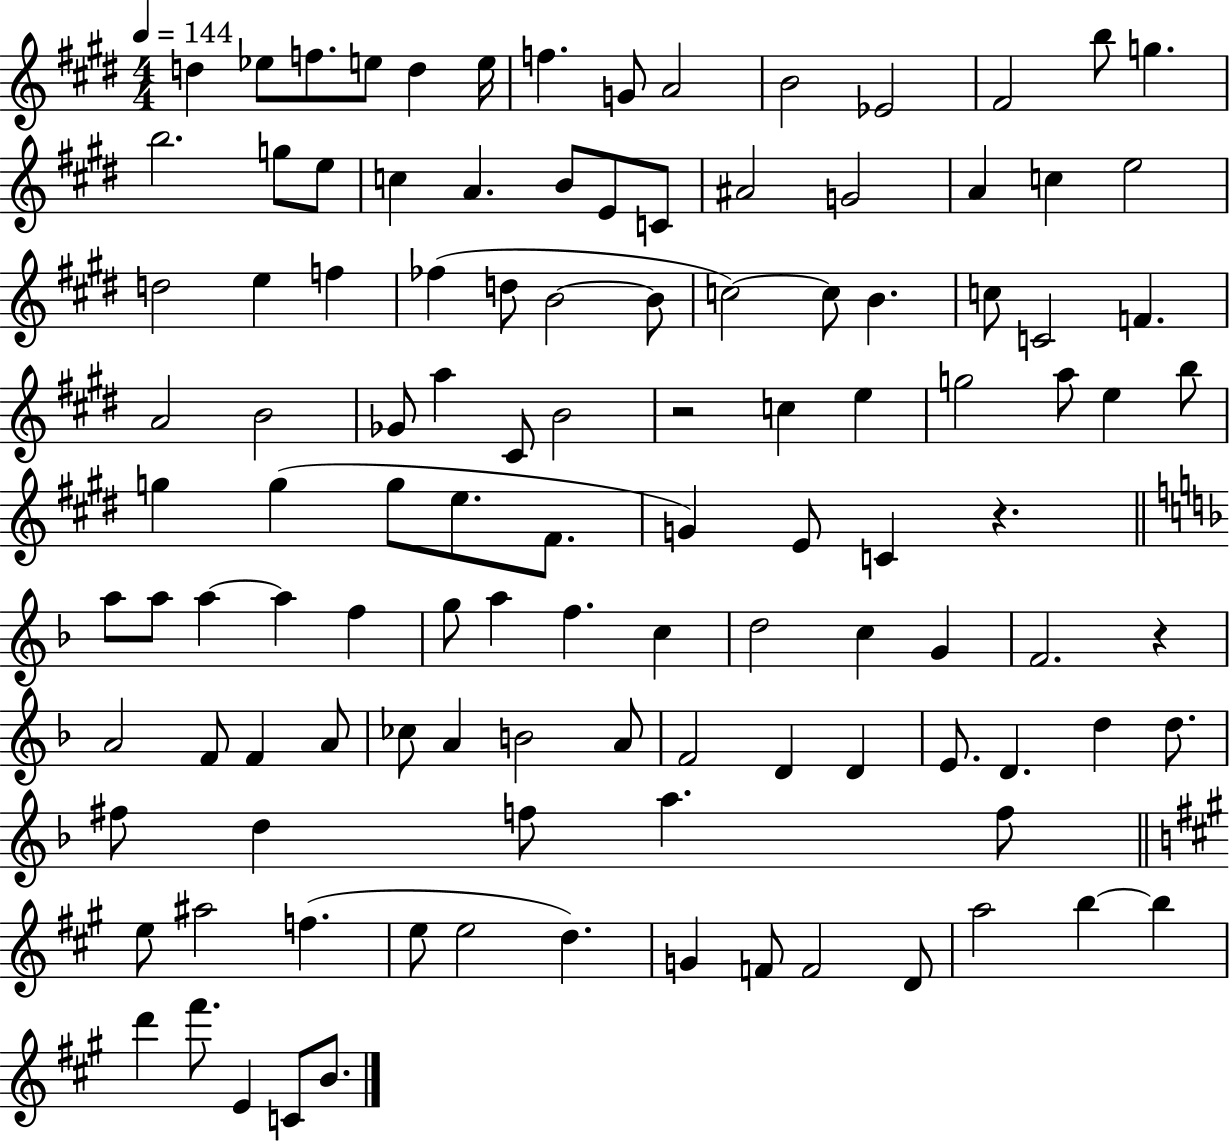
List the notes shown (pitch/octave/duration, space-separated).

D5/q Eb5/e F5/e. E5/e D5/q E5/s F5/q. G4/e A4/h B4/h Eb4/h F#4/h B5/e G5/q. B5/h. G5/e E5/e C5/q A4/q. B4/e E4/e C4/e A#4/h G4/h A4/q C5/q E5/h D5/h E5/q F5/q Fb5/q D5/e B4/h B4/e C5/h C5/e B4/q. C5/e C4/h F4/q. A4/h B4/h Gb4/e A5/q C#4/e B4/h R/h C5/q E5/q G5/h A5/e E5/q B5/e G5/q G5/q G5/e E5/e. F#4/e. G4/q E4/e C4/q R/q. A5/e A5/e A5/q A5/q F5/q G5/e A5/q F5/q. C5/q D5/h C5/q G4/q F4/h. R/q A4/h F4/e F4/q A4/e Cb5/e A4/q B4/h A4/e F4/h D4/q D4/q E4/e. D4/q. D5/q D5/e. F#5/e D5/q F5/e A5/q. F5/e E5/e A#5/h F5/q. E5/e E5/h D5/q. G4/q F4/e F4/h D4/e A5/h B5/q B5/q D6/q F#6/e. E4/q C4/e B4/e.